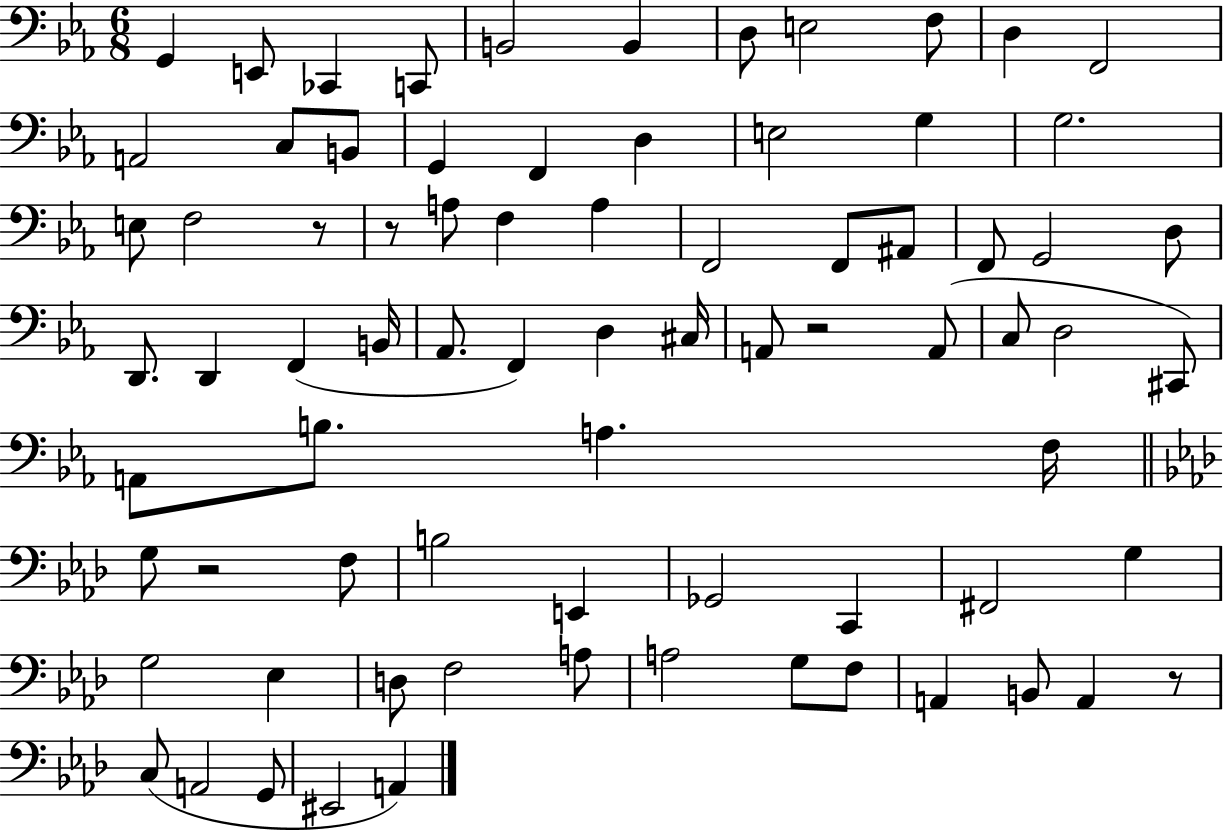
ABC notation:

X:1
T:
M:6/8
L:1/8
K:Eb clef=bass
G,,2 =E,, _C,,2 =C,, | =B,,4 =B,,2 | D, =E,4 F, | D,2 F,,4 |
=A,,4 C, =B,, | G,,2 F,,2 D,2 | =E,4 G,2 | G,6 |
=E, F,4 z | z =A, F,2 =A,2 | F,,4 F,, ^A,, | F,, G,,4 D, |
D,,3/2 D,,2 (F,,2 =B,,/2 | A,,3/2 F,,2) D,2 ^C,/2 | =A,, z4 (=A,, | C, D,4 ^C,,) |
=A,, =B,3/2 =A,3 F,/2 ||
K:Fm clef=bass
G, z4 F, | =B,4 =E,,2 | _G,,4 C,,2 | ^F,,4 G,2 |
G,4 E,2 | =D, F,4 =A, | =A,4 G, F, | =A,,2 =B,, =A,,2 z |
(C, =A,,4 G,, | ^E,,4 =A,,2) |]